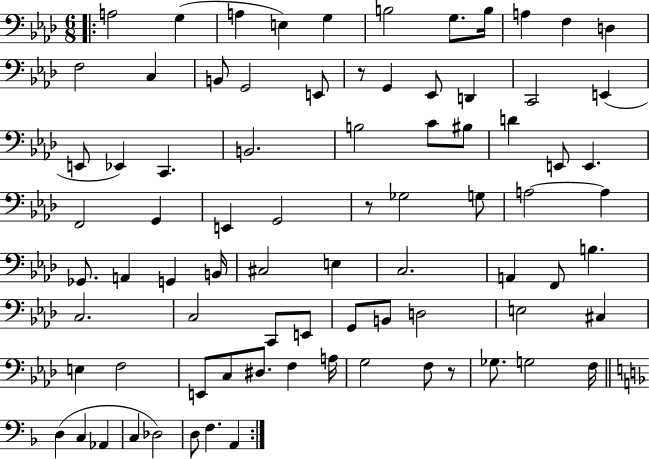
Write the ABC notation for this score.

X:1
T:
M:6/8
L:1/8
K:Ab clef=bass
|: =A,4 (G,2 | =A,2 =E,2) G,2 | =B,4 G,3/2 =B,/2 | =A,2 F,2 =D,2 |
F,4 C,2 | =B,, G,,4 =E,, | z G,,2 E,, =D,,2 | C,,4 (=E,,2 |
=E,, _E,,2) C,,3 | =B,,6 | =B,4 C ^B, | =D2 =E,, =E,,3 |
F,,4 G,,2 | =E,,2 G,,4 | z _G,4 =G, | =A,4- =A,2 |
_G,,3/2 =A,,2 =G,,2 =B,,/2 | ^C,4 =E,2 | C,6 | =A,,2 F,, =B,3 |
C,6 | C,4 C,, =E,, | G,, =B,, =D,4 | =E,4 ^C,2 |
=E,2 F,4 | =E,, C, ^D,3/2 F,2 =A,/2 | G,4 F, z | _G,3/2 =G,4 F,/2 ||
K:Dm clef=bass
(D,2 C,2 _A,,2 | C,2 _D,4) | D, F,3 A,,2 :|